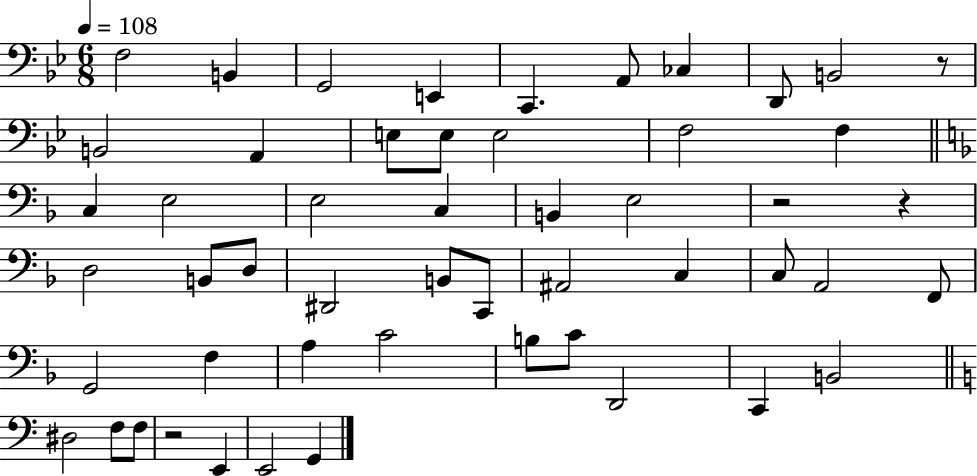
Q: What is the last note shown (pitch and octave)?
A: G2